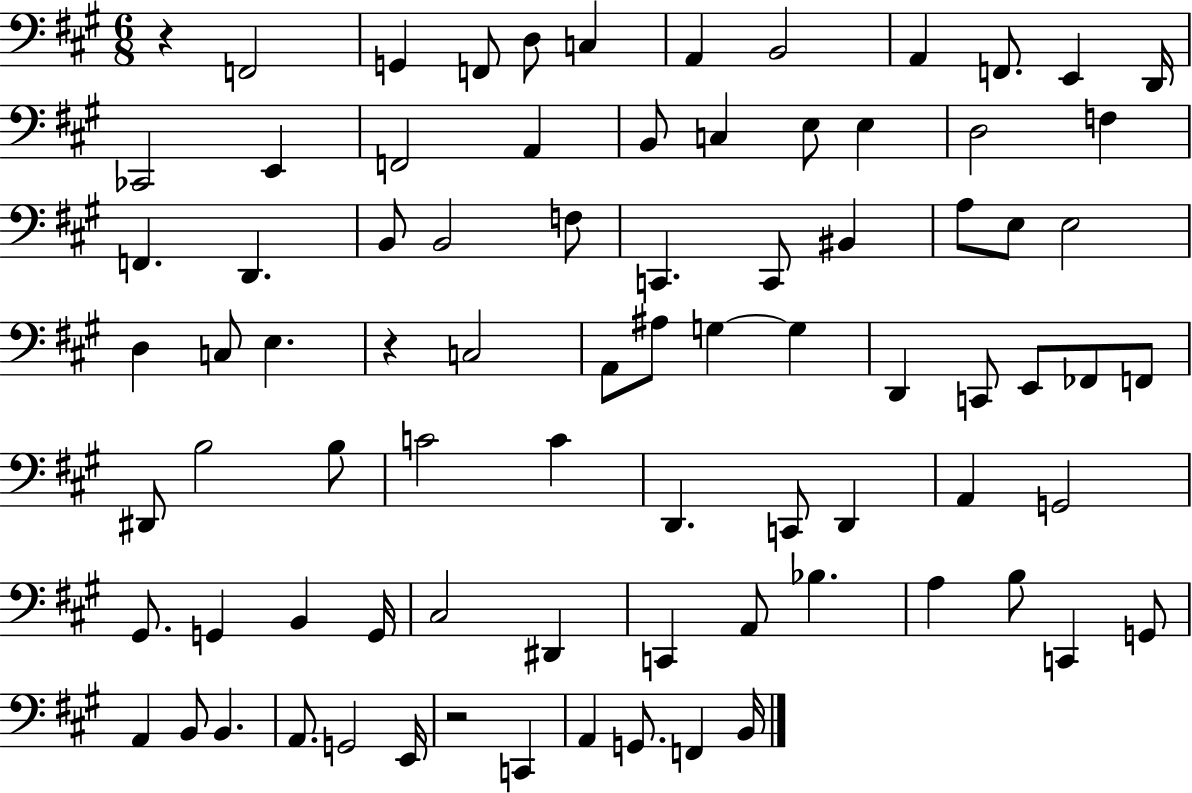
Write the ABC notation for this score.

X:1
T:
M:6/8
L:1/8
K:A clef=bass
z2 =F,,4 | =G,,2 =F,, D, =C,2 | A,,2 B,,4 | A,,2 =F,,3/2 E,,2 D,,/2 |
_C,,4 E,,2 | =F,,4 A,,2 | B,, =C,2 E, E,2 | D,4 =F,2 |
=F,,3 D,,3 | B,, B,,4 =F, | =C,,3 =C,, ^B,,2 | A, E, E,4 |
D,2 =C, E,3 | z2 =C,4 | A,, ^A, =G,2- =G,2 | D,,2 =C,, E,, _F,, =F,, |
^D,, B,4 B, | =C4 =C2 | D,,3 =C,, D,,2 | A,,2 =G,,4 |
G,,3/2 =G,,2 B,,2 =G,,/2 | C,4 ^D,,2 | =C,,2 A,, _B,3 | A,2 B, =C,,2 =G,, |
A,,2 B,, B,,3 | A,,3/2 =G,,4 E,,/2 | z4 =C,,2 | A,,2 =G,,3/2 =F,,2 B,,/2 |]